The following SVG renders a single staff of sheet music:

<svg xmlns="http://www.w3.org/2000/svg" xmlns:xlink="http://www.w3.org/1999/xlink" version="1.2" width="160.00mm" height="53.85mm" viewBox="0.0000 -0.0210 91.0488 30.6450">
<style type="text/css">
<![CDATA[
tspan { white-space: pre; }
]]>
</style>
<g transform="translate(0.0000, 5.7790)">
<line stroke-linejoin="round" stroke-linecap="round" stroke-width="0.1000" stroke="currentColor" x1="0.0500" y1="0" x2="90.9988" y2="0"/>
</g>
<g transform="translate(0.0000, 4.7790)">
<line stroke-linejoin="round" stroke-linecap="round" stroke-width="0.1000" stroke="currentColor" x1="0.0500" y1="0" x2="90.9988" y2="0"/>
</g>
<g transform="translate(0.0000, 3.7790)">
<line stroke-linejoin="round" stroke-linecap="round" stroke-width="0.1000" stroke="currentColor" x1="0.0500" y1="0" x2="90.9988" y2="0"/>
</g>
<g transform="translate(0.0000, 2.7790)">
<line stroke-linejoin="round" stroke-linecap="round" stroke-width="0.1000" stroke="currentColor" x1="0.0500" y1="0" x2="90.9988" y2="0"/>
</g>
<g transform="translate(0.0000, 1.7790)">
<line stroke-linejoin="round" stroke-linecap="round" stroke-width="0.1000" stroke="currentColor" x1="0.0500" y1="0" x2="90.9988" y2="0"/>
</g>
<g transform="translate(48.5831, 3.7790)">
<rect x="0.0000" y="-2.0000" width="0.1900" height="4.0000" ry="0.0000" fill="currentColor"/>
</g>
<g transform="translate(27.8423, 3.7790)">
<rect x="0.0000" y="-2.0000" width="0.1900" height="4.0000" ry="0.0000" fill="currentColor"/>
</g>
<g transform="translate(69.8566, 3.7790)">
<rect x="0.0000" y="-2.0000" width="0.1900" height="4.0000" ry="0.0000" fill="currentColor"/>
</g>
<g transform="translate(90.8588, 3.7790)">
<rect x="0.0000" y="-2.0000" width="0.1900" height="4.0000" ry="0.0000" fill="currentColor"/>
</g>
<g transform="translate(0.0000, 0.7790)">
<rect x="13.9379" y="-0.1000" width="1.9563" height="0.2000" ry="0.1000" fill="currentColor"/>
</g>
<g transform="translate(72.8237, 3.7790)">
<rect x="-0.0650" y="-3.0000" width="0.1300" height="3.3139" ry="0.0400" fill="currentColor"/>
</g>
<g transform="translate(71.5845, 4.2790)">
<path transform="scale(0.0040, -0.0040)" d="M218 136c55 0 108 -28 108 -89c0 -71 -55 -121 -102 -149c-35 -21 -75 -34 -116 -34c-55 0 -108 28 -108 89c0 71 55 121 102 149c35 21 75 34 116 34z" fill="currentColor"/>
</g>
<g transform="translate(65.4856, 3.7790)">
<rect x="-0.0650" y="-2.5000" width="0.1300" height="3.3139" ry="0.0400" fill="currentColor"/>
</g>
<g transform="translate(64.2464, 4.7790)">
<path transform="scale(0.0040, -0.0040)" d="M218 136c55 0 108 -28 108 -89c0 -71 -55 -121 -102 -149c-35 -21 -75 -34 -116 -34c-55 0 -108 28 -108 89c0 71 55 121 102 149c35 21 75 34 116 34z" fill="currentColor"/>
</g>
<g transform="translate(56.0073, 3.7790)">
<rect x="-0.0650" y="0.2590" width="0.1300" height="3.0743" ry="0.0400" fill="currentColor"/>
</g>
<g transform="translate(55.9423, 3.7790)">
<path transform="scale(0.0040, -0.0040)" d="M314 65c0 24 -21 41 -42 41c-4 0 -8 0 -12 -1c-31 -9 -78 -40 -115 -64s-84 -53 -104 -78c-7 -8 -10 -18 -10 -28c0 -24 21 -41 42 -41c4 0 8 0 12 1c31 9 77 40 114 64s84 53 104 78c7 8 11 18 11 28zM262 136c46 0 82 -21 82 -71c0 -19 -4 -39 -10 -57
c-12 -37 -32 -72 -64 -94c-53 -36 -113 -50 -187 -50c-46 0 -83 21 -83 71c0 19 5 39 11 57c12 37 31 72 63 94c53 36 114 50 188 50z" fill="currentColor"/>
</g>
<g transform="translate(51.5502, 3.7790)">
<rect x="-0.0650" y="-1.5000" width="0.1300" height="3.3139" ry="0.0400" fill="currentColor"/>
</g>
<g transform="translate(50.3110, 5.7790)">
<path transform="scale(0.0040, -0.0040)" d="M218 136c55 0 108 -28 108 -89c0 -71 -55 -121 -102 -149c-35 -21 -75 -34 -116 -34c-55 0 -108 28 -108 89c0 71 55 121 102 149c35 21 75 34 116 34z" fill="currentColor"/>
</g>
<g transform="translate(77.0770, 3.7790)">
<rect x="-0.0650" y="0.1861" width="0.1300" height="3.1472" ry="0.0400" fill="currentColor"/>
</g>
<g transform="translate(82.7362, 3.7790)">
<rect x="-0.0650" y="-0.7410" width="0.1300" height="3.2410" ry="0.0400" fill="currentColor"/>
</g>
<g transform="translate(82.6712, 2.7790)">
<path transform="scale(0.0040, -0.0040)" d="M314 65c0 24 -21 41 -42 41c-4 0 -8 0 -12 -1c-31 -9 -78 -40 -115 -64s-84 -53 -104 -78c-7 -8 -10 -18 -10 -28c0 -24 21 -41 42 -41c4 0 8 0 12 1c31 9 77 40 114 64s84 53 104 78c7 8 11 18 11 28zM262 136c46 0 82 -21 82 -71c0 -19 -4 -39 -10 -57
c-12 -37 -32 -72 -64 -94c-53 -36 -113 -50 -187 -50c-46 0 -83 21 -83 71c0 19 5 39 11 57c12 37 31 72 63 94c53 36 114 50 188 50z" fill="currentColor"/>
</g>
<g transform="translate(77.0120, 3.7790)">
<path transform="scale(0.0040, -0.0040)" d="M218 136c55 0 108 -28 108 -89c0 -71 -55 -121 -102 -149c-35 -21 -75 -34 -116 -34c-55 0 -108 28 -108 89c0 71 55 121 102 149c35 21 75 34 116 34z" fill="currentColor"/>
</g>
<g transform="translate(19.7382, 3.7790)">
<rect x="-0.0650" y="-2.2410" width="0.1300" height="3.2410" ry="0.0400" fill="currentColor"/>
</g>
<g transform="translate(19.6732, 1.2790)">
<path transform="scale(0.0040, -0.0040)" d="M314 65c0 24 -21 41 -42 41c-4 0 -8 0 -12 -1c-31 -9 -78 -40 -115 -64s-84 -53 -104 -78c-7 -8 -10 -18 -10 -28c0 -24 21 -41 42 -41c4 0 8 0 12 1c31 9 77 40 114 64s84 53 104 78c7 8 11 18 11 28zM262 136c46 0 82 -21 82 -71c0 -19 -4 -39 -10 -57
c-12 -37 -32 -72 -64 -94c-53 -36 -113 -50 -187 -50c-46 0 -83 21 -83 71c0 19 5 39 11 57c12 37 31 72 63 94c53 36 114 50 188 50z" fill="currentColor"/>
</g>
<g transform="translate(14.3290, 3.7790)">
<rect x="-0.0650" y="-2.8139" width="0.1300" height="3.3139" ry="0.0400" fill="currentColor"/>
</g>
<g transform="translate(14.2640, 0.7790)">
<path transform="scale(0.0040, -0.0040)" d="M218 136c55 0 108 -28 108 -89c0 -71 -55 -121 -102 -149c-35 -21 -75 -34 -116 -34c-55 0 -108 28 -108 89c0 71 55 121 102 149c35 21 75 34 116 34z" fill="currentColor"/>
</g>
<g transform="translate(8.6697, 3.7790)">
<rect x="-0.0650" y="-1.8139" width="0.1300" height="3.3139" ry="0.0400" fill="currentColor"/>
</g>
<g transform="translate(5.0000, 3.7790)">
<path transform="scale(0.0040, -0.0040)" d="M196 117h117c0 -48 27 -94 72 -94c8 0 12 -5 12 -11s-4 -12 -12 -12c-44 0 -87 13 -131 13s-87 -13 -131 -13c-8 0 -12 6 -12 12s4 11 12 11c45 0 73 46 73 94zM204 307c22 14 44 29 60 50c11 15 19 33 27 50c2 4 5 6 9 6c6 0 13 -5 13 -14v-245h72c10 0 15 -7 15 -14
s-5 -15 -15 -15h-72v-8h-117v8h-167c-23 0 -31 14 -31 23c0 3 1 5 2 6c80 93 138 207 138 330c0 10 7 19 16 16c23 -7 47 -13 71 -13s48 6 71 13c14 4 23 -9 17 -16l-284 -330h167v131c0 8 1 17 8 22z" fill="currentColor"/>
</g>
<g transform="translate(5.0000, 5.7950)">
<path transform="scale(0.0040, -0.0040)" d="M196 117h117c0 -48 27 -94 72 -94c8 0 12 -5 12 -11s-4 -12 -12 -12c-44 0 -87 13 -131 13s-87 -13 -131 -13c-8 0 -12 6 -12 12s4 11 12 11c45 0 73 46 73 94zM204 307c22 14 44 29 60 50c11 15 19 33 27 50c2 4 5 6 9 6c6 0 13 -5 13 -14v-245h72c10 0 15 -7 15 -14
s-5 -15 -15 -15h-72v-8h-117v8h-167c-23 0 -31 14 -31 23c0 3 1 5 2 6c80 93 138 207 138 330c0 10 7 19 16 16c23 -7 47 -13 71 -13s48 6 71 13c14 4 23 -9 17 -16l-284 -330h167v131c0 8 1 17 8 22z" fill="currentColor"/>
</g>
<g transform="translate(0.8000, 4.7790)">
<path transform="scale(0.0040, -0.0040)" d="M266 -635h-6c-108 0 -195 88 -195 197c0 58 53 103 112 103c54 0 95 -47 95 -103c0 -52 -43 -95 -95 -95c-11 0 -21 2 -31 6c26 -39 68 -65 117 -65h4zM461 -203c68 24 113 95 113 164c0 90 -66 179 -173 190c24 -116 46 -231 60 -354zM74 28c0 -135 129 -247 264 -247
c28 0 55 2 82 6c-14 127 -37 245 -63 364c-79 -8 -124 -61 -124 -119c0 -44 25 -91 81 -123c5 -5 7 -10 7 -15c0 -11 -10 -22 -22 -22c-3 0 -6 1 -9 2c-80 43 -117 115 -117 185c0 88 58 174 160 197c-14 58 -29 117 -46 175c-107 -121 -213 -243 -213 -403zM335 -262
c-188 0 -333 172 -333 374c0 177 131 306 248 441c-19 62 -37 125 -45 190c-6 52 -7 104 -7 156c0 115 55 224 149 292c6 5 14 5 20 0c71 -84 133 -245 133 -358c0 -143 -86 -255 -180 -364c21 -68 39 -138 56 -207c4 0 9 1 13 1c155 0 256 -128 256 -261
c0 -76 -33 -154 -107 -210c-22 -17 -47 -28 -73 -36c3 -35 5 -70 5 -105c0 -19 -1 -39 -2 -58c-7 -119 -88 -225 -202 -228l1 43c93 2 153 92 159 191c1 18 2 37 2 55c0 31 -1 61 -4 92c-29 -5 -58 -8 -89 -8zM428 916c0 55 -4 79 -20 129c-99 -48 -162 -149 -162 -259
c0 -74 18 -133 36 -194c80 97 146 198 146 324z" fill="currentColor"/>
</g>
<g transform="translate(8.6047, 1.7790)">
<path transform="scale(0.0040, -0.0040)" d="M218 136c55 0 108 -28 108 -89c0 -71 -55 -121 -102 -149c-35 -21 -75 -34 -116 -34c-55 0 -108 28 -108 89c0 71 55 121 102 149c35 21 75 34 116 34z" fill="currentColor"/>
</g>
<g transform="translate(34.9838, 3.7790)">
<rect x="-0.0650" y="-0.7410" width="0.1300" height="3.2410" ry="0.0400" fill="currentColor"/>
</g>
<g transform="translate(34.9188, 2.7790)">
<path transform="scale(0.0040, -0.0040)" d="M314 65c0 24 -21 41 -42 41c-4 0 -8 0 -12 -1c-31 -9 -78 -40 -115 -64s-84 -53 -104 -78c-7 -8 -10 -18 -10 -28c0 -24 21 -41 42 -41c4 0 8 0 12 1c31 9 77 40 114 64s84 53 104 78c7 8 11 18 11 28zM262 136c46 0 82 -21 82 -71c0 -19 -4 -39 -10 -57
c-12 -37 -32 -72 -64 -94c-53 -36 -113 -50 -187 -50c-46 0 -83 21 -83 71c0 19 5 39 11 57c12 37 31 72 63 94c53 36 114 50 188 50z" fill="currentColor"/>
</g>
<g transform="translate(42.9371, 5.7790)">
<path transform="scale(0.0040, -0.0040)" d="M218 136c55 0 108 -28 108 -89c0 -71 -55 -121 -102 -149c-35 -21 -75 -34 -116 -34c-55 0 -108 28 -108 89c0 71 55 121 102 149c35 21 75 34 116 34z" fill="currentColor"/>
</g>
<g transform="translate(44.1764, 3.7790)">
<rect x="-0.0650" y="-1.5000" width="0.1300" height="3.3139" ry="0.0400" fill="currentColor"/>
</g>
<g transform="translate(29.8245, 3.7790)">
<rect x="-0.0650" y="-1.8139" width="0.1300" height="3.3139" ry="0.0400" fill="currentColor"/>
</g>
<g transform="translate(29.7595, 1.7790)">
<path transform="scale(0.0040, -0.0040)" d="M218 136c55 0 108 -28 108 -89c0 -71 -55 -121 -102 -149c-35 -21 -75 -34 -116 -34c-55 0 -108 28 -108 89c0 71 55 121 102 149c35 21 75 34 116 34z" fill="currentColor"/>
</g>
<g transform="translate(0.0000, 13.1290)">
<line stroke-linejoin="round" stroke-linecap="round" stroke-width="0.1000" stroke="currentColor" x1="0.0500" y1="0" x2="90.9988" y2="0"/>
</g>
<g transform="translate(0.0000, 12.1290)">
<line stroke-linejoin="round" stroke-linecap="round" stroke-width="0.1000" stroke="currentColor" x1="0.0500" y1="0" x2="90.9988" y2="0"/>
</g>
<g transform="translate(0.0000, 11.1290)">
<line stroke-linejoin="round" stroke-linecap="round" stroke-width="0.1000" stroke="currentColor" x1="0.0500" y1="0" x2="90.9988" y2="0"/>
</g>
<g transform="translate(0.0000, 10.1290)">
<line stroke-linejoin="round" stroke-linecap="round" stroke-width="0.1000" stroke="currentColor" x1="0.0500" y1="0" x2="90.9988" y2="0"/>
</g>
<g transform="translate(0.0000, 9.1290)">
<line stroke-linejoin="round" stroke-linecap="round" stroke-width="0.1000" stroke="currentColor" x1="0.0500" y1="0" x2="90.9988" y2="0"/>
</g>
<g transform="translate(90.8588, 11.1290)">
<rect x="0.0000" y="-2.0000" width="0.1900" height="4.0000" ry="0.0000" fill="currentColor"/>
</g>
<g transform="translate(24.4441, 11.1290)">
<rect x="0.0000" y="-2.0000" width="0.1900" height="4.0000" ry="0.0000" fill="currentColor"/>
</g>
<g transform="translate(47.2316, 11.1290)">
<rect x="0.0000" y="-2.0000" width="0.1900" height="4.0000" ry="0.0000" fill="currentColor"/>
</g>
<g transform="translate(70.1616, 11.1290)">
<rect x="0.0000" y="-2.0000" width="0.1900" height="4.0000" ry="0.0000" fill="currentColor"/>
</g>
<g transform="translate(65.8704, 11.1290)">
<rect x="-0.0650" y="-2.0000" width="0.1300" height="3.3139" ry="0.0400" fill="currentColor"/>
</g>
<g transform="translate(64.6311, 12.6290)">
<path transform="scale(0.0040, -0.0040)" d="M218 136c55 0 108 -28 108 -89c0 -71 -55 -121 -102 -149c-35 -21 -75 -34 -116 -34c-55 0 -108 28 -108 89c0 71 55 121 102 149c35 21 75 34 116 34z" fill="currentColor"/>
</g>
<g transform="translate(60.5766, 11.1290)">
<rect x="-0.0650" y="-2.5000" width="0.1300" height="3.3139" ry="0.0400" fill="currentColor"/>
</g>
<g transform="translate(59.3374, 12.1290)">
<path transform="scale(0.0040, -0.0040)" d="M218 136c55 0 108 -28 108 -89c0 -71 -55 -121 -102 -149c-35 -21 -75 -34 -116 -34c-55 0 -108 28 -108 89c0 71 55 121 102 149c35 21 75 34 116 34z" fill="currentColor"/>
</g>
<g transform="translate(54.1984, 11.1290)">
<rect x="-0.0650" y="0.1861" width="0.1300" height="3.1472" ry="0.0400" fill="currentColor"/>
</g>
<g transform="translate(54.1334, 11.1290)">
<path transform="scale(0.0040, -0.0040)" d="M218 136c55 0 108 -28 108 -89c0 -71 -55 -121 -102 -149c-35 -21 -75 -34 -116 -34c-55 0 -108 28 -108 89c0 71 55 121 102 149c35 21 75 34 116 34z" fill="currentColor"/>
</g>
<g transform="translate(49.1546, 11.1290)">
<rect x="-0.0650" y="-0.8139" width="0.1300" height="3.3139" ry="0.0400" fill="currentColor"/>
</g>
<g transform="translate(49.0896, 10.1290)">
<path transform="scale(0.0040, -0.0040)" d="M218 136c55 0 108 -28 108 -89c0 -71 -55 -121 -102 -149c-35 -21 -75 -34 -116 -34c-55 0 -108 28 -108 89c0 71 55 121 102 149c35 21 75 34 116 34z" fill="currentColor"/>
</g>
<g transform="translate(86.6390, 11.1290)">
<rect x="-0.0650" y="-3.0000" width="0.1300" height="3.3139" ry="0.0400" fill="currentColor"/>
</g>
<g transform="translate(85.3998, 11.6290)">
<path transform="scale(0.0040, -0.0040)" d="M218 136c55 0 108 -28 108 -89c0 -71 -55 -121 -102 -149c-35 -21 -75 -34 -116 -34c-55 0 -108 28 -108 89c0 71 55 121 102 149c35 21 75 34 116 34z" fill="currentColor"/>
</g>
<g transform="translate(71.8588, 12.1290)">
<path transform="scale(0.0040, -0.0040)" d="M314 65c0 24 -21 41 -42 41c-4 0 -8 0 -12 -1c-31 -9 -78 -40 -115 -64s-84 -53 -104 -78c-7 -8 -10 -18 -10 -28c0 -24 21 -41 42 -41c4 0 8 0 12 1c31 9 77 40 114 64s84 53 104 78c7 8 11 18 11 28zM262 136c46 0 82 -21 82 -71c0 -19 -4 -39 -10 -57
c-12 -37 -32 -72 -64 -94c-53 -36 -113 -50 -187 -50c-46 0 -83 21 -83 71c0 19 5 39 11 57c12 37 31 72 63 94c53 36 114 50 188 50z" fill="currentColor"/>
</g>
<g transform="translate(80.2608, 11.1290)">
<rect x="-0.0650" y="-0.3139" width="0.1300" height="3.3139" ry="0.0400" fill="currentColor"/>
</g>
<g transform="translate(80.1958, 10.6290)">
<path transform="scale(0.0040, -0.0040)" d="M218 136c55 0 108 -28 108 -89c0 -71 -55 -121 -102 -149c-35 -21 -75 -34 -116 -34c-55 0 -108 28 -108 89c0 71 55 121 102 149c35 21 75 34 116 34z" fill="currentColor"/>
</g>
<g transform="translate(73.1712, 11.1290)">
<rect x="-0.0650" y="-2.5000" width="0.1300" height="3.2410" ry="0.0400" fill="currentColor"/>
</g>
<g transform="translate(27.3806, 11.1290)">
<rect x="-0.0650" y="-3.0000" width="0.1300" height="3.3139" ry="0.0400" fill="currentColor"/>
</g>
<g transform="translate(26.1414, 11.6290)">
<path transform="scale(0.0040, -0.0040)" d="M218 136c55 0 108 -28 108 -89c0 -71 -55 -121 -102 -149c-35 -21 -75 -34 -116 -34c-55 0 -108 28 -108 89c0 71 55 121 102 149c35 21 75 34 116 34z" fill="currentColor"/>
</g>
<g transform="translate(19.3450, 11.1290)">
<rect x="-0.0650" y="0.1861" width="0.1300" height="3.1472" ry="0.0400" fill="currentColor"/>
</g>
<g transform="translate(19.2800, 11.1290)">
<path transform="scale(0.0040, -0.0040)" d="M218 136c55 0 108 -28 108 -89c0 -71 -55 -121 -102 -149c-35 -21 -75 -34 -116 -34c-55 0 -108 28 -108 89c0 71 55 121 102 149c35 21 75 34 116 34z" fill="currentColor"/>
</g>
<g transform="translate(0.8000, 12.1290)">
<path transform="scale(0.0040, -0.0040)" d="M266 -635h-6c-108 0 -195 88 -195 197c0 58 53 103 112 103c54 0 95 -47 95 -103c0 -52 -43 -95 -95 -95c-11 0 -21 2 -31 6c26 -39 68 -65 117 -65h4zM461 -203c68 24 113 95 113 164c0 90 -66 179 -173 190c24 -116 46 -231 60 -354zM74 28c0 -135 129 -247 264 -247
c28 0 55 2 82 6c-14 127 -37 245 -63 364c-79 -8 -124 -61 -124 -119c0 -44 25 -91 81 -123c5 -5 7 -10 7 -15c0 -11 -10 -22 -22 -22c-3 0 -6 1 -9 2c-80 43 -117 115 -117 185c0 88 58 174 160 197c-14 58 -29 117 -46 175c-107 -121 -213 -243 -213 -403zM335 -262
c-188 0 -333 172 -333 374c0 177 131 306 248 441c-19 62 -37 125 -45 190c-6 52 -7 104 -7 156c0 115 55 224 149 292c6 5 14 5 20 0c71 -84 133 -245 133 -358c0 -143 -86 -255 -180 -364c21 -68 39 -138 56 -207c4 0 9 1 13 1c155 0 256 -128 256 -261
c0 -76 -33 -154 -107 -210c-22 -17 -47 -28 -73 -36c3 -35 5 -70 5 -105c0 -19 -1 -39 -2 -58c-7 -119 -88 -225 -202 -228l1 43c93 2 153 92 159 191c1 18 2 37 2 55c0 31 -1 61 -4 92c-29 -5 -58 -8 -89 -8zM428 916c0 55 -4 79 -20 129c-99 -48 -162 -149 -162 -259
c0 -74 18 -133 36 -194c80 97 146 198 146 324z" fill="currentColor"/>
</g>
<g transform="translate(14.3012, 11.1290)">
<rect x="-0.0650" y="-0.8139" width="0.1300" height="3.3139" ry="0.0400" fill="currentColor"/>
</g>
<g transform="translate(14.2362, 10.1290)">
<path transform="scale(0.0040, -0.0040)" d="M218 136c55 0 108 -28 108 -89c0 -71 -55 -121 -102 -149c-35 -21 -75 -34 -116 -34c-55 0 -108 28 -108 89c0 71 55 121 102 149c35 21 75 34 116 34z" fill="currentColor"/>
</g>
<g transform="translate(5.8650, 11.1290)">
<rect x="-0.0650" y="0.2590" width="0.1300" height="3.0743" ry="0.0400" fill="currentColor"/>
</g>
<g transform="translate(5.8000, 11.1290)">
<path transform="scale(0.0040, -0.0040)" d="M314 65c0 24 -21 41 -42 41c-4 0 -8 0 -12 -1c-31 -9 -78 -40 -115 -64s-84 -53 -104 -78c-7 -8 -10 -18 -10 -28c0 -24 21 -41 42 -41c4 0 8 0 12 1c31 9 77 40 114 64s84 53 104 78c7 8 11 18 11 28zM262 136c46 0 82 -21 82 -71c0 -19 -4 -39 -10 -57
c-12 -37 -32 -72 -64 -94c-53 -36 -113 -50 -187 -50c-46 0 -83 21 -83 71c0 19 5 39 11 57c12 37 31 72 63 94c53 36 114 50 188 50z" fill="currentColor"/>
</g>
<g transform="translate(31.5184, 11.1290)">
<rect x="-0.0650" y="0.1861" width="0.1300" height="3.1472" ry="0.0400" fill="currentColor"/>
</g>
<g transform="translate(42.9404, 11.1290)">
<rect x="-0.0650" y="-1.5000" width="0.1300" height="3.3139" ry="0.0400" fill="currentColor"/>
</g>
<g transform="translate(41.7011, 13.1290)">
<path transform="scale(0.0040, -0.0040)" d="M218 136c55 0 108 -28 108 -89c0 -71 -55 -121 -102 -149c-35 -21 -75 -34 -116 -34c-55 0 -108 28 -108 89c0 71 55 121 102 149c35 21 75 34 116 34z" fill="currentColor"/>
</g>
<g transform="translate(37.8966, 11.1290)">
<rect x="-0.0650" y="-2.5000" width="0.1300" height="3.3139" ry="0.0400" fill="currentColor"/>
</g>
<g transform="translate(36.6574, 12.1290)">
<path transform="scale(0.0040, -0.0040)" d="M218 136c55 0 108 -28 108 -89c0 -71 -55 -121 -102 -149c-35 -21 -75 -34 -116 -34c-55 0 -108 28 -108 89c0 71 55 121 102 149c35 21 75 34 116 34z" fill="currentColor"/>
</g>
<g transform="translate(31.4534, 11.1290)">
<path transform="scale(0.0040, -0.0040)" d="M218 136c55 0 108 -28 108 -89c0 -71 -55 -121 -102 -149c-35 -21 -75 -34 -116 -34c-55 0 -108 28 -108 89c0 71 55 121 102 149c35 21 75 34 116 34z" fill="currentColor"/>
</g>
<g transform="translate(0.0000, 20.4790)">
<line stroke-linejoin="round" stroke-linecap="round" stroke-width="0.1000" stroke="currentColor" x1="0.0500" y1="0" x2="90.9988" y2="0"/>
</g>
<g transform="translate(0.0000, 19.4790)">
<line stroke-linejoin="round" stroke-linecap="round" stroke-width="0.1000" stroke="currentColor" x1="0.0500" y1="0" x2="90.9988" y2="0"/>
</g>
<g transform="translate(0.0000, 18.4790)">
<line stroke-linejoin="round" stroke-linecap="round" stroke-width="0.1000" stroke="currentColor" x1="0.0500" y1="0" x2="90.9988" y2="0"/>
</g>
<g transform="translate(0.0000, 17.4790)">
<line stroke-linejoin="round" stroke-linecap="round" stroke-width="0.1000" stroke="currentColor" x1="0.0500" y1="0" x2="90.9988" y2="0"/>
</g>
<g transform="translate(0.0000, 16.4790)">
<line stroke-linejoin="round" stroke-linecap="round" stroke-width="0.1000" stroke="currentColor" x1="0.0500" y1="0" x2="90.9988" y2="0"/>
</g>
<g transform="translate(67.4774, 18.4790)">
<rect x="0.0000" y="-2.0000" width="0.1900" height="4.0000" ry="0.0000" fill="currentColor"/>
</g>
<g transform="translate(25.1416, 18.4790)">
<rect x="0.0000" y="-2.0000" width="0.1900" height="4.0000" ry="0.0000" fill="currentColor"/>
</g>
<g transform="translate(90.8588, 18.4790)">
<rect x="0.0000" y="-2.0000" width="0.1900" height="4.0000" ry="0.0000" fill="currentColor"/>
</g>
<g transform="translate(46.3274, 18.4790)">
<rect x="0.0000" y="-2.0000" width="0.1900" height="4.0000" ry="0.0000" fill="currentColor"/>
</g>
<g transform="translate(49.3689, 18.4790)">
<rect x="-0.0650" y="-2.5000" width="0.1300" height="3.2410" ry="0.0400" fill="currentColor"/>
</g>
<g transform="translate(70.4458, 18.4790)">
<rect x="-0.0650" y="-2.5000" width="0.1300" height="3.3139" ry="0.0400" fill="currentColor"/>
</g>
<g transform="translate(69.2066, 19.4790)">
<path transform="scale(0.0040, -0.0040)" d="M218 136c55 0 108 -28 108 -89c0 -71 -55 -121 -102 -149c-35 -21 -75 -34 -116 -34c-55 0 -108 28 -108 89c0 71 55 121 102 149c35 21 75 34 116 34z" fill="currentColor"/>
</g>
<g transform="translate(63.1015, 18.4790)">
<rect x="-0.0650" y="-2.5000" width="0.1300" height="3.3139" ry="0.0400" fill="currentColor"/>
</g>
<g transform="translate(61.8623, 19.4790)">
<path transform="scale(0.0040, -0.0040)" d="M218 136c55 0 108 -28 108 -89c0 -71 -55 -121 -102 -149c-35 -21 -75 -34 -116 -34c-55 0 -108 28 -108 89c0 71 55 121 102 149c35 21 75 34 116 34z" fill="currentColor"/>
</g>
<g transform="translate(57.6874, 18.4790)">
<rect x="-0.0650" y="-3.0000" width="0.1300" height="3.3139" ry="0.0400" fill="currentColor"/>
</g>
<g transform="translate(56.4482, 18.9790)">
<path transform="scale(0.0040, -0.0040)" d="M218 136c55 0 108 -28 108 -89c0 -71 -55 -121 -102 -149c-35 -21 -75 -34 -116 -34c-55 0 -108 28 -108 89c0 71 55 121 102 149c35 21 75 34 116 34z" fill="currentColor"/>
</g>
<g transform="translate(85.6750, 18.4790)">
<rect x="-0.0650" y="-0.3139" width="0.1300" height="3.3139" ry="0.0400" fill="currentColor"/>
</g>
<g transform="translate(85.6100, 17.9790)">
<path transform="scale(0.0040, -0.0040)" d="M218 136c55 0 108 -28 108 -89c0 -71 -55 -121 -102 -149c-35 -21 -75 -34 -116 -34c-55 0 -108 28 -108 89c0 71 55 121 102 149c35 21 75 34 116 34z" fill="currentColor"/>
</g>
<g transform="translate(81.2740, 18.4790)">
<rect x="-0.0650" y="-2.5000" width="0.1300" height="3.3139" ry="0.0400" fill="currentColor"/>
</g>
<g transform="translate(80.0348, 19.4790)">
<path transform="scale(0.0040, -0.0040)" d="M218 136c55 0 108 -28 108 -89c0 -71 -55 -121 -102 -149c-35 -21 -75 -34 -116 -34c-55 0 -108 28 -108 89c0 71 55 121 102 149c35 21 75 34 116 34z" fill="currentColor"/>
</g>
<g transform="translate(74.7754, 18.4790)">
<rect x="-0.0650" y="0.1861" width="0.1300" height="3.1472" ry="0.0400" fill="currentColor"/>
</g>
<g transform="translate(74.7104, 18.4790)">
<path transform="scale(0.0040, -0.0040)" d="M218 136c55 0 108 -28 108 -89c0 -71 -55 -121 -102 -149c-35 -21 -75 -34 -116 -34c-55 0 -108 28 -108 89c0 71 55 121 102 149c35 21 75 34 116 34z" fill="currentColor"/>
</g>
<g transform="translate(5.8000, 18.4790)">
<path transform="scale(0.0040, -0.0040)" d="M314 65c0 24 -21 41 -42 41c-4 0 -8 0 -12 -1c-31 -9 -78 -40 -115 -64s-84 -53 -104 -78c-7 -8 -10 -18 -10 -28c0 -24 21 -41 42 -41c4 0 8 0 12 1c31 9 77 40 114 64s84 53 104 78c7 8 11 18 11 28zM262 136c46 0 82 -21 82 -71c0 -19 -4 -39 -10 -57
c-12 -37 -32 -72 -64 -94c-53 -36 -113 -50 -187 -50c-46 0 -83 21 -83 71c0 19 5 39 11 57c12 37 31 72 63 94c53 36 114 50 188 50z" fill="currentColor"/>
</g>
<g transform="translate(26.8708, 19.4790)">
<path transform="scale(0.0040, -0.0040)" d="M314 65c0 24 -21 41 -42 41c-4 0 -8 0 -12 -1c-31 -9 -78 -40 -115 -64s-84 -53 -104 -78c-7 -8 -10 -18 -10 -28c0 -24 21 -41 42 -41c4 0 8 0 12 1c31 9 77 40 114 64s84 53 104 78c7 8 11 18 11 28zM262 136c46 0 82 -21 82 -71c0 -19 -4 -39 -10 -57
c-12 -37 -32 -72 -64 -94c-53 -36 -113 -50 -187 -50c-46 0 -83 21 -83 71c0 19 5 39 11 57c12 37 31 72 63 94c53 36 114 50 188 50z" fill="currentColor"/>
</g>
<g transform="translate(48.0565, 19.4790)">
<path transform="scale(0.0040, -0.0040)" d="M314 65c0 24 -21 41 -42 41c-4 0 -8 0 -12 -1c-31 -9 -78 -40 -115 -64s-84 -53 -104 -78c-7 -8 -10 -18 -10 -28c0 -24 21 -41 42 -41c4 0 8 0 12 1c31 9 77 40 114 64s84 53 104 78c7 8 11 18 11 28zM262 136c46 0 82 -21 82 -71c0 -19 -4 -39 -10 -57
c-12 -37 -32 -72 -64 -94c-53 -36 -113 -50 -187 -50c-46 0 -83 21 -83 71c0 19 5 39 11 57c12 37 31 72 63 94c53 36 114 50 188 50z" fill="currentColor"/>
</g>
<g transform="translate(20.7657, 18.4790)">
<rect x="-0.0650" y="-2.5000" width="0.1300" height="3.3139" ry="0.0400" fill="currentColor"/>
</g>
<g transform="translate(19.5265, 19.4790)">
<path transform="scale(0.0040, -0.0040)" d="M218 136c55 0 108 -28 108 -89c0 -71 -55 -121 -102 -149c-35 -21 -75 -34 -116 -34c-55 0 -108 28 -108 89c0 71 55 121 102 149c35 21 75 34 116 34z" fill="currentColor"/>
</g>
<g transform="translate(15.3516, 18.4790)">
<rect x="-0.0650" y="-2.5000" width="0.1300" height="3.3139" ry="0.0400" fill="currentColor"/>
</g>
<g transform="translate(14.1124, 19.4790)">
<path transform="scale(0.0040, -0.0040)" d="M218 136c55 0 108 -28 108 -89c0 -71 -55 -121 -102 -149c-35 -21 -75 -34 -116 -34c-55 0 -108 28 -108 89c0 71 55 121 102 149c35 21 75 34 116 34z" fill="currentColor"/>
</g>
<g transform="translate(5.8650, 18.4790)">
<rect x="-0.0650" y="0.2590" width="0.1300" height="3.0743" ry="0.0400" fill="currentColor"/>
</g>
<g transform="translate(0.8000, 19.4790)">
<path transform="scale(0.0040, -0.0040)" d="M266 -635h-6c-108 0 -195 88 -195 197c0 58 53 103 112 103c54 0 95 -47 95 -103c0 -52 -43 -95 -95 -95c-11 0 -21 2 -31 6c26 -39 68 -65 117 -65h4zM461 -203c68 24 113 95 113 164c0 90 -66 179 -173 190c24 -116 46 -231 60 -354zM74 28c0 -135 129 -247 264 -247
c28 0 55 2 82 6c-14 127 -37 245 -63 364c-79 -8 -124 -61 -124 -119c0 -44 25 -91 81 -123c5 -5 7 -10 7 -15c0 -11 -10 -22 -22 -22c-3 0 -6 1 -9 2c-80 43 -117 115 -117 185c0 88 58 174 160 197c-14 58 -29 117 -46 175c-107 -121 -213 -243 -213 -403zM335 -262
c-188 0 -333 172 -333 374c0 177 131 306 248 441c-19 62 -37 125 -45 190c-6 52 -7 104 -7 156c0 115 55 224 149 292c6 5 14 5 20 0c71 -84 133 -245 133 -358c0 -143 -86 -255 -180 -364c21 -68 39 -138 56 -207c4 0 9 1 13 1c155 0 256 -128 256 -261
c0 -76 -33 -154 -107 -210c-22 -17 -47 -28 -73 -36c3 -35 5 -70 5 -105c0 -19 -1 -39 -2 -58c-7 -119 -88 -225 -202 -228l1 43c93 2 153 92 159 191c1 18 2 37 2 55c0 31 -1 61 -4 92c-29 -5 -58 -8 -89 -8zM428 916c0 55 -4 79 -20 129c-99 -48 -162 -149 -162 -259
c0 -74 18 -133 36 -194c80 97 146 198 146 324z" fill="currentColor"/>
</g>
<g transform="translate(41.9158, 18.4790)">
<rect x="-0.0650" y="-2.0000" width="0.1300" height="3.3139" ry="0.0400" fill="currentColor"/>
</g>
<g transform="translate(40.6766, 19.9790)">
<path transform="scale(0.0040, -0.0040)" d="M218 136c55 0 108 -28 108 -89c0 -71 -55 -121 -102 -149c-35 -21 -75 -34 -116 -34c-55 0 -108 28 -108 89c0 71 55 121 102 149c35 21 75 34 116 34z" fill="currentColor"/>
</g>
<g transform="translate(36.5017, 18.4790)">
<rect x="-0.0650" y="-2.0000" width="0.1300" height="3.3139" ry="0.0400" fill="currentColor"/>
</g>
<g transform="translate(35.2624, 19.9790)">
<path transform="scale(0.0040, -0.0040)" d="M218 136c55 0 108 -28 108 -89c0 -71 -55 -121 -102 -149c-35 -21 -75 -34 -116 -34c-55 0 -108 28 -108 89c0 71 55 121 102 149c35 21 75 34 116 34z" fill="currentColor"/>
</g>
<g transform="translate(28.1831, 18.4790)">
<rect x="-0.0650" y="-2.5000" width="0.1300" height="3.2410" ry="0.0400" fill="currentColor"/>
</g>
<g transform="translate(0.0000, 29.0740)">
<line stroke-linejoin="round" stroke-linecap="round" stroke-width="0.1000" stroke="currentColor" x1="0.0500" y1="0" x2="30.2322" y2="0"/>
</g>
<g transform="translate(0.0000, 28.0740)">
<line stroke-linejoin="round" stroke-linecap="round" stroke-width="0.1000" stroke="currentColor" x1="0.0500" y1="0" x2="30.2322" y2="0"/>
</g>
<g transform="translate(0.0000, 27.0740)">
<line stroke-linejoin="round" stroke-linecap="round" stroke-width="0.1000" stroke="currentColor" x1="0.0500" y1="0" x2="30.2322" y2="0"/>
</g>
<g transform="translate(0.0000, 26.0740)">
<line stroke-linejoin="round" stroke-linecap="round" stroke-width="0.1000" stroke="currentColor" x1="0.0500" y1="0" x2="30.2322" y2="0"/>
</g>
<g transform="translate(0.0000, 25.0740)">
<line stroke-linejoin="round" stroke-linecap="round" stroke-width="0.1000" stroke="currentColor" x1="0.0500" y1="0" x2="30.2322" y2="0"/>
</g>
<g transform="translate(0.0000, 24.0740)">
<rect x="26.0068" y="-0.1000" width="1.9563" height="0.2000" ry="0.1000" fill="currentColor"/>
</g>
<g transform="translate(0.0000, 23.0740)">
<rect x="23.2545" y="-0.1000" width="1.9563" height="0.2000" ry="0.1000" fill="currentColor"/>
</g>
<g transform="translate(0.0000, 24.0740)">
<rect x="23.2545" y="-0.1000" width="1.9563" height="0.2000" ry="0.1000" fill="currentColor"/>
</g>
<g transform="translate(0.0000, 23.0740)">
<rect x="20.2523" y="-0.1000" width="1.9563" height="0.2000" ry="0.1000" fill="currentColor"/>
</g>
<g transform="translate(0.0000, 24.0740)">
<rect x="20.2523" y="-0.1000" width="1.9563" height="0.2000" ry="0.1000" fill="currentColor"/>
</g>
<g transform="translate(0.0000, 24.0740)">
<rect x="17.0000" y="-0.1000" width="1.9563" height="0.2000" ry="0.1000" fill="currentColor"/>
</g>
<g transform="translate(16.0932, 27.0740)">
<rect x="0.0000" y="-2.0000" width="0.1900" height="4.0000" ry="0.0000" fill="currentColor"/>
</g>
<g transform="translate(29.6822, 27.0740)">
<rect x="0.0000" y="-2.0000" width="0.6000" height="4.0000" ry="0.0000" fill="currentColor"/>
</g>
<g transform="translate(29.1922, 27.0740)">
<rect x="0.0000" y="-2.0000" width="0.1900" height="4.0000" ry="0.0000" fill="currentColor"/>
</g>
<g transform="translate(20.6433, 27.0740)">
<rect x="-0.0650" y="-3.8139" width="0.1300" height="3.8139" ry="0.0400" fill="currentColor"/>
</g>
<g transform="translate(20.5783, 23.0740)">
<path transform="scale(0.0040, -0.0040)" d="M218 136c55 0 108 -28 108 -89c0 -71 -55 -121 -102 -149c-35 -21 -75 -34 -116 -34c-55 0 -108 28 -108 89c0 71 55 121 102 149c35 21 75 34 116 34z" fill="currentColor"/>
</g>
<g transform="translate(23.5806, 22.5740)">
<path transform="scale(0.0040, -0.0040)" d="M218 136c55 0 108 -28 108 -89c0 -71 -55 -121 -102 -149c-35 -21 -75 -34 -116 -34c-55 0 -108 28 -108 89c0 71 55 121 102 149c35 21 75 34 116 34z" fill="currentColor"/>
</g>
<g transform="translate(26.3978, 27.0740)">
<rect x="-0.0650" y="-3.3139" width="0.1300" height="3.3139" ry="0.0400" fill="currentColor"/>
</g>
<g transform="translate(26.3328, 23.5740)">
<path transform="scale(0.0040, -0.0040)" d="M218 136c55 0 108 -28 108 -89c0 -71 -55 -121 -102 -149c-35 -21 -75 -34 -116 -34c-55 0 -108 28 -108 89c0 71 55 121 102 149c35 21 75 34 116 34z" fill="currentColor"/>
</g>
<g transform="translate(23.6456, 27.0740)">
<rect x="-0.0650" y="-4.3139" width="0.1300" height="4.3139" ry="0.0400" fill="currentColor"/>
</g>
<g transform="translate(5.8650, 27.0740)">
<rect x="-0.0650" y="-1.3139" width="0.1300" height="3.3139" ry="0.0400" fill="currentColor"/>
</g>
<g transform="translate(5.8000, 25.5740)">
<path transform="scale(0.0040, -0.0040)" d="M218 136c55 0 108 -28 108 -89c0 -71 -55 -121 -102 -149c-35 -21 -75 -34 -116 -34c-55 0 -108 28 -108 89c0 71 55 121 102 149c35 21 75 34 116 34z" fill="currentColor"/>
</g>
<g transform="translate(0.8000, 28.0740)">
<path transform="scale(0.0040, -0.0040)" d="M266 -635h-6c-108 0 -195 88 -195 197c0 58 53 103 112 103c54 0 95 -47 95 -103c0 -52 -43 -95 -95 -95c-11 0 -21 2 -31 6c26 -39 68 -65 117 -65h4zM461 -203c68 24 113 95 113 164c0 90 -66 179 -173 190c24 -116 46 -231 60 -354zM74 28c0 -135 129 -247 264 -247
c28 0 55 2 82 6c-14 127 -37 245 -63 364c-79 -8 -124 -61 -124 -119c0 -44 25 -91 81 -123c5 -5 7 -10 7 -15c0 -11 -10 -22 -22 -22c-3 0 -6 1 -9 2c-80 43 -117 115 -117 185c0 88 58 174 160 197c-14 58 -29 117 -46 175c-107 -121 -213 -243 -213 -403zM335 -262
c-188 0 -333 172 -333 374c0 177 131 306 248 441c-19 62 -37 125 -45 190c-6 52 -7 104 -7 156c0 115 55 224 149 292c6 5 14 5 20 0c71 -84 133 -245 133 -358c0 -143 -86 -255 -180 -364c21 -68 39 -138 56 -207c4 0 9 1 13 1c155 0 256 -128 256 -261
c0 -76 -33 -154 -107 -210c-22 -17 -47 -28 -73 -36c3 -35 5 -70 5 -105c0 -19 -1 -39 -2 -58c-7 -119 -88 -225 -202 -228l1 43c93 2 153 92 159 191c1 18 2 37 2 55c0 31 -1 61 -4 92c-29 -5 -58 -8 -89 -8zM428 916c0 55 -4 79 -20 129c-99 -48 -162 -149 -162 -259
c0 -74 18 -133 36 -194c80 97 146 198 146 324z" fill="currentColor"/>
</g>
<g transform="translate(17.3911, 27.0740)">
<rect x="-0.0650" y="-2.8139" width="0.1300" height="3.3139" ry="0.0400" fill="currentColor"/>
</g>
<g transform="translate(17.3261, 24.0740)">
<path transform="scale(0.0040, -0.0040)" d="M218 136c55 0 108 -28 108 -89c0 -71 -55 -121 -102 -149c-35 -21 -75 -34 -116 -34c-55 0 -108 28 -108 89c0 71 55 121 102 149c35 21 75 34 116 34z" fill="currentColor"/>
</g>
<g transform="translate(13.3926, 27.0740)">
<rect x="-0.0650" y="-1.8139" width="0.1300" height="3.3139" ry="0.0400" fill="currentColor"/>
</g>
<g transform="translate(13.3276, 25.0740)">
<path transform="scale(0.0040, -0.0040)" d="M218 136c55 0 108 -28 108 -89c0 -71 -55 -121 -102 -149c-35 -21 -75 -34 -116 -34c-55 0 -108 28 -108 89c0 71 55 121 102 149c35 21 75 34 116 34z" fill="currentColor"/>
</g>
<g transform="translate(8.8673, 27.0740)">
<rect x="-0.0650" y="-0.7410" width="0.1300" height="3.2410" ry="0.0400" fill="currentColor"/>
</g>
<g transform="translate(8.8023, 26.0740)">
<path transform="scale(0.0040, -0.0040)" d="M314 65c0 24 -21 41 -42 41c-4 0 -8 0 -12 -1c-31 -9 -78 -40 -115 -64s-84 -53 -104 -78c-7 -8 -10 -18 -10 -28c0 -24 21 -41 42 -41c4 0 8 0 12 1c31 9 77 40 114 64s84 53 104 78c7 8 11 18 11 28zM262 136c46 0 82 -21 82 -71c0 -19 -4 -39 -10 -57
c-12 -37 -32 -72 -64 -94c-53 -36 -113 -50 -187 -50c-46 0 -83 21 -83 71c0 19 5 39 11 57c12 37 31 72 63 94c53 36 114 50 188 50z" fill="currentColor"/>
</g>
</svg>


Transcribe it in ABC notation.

X:1
T:
M:4/4
L:1/8
K:C
f2 a2 g4 | f2 d4 E2 | E2 B4 G2 | A2 B2 d4 |
B4 d2 B2 | A2 B2 G2 E2 | d2 B2 G2 F2 | G4 c2 A2 |
B4 G2 G2 | G4 F2 F2 | G4 A2 G2 | G2 B2 G2 c2 |
e2 d4 f2 | a2 c'2 d'2 b2 |]